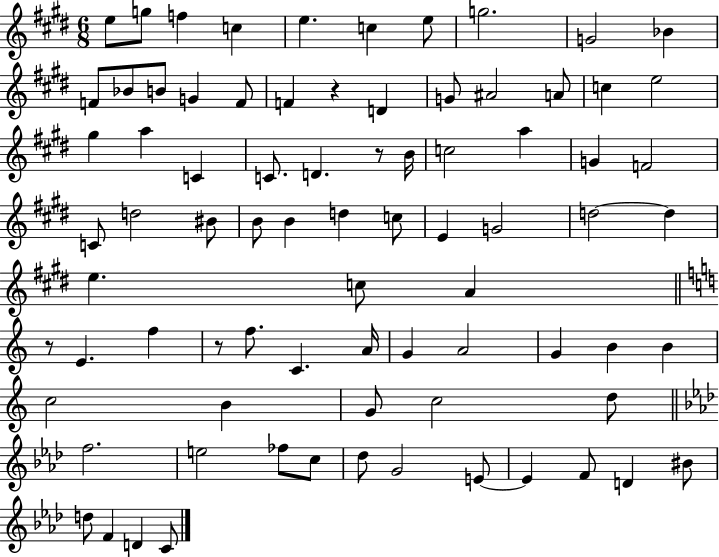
E5/e G5/e F5/q C5/q E5/q. C5/q E5/e G5/h. G4/h Bb4/q F4/e Bb4/e B4/e G4/q F4/e F4/q R/q D4/q G4/e A#4/h A4/e C5/q E5/h G#5/q A5/q C4/q C4/e. D4/q. R/e B4/s C5/h A5/q G4/q F4/h C4/e D5/h B#4/e B4/e B4/q D5/q C5/e E4/q G4/h D5/h D5/q E5/q. C5/e A4/q R/e E4/q. F5/q R/e F5/e. C4/q. A4/s G4/q A4/h G4/q B4/q B4/q C5/h B4/q G4/e C5/h D5/e F5/h. E5/h Fb5/e C5/e Db5/e G4/h E4/e E4/q F4/e D4/q B#4/e D5/e F4/q D4/q C4/e